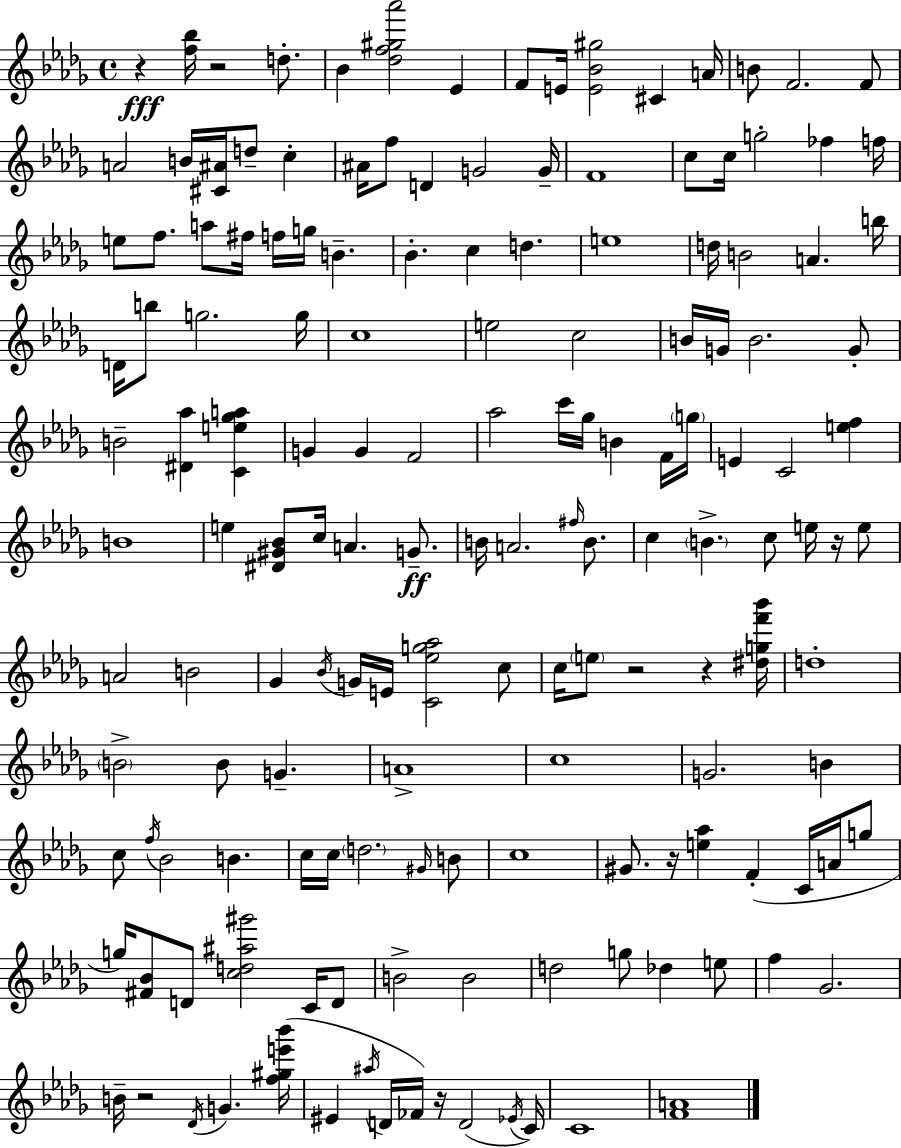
X:1
T:
M:C
L:1/8
K:Bbm
!fff!z2 [fb]/2 z4 .=d3/2 | B2 [df^ga']4 E2 | F =E/2 [=EB^g]4 ^C2 =A/2 | =B F6 F |
=A4 =B/2 [^C^A]/2 !tenuto!=d .=c2 | ^A/2 f =D2 =G4 !tenuto!=G/2 | F8 | c c/2 .=g4 _f2 =f/2 |
=e f3/2 =a ^f/2 =f/2 =g/2 !tenuto!=B3 | .B3 c2 =d3 | =e8 | =d/2 =B4 =A3 =b/2 |
=D/2 =b =g6 =g/2 | c8 | =e4 c4 | =B/2 =G/2 =B6 .=G |
!tenuto!=B4 [^Da]2 [C=eg=a]2 | =G2 =G2 F4 | a4 c'/2 g/2 =B2 F/2 =g/2 | =E2 C4 [=ef]2 |
=B8 | =e2 [^D^GB] c/2 =A3 !ff!!tenuto!=G3/2 | =B/2 =A6 {^f/2} =B3/2 | c2 !accent!=B3 c =e/2 z/2 =e |
=A4 =B4 | G2 {/B/2} =G/2 =E/2 [C_e=ga]4 c | c/2 =e z4 z2 [^d=gf'b']/2 | .=d8 |
!accent!=B4 =B !tenuto!=G3 | !accent!=A8 | c8 | =G6 =B2 |
c {/f/2} B4 =B3 | c/2 c/2 =d6 {^G/2} =B | c8 | ^G3/2 z/2 [=ea]2 (.F2 C/2 =A/2 =g |
=g/2) [^FB] =D [c=d^a^g']4 C/2 =D | !accent!=B4 =B4 | =d4 =g _d2 =e | f2 G6 |
!tenuto!=B/2 z4 {/D/2} =G3 ([f^g=e'_b']/2 | ^E2 {/^a/2} =D/2 _F/2) z/2 (=D4 {/_E/2} C/2) | C8 | [F=A]8 |]